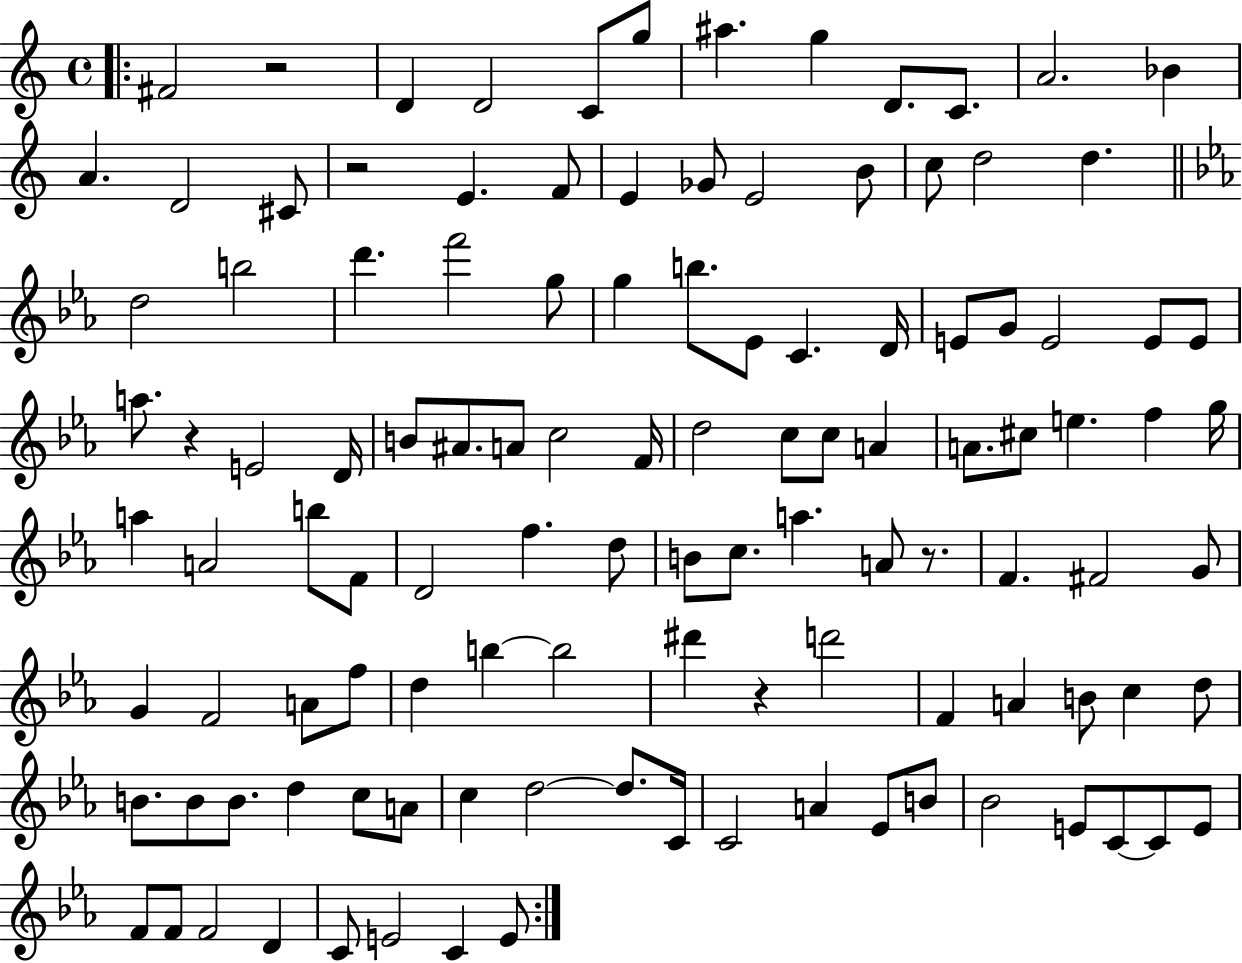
{
  \clef treble
  \time 4/4
  \defaultTimeSignature
  \key c \major
  \repeat volta 2 { \bar ".|:" fis'2 r2 | d'4 d'2 c'8 g''8 | ais''4. g''4 d'8. c'8. | a'2. bes'4 | \break a'4. d'2 cis'8 | r2 e'4. f'8 | e'4 ges'8 e'2 b'8 | c''8 d''2 d''4. | \break \bar "||" \break \key ees \major d''2 b''2 | d'''4. f'''2 g''8 | g''4 b''8. ees'8 c'4. d'16 | e'8 g'8 e'2 e'8 e'8 | \break a''8. r4 e'2 d'16 | b'8 ais'8. a'8 c''2 f'16 | d''2 c''8 c''8 a'4 | a'8. cis''8 e''4. f''4 g''16 | \break a''4 a'2 b''8 f'8 | d'2 f''4. d''8 | b'8 c''8. a''4. a'8 r8. | f'4. fis'2 g'8 | \break g'4 f'2 a'8 f''8 | d''4 b''4~ b''2 | dis'''4 r4 d'''2 | f'4 a'4 b'8 c''4 d''8 | \break b'8. b'8 b'8. d''4 c''8 a'8 | c''4 d''2~ d''8. c'16 | c'2 a'4 ees'8 b'8 | bes'2 e'8 c'8~ c'8 e'8 | \break f'8 f'8 f'2 d'4 | c'8 e'2 c'4 e'8 | }
}